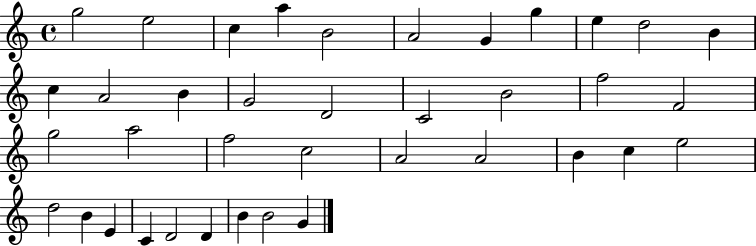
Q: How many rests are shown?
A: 0